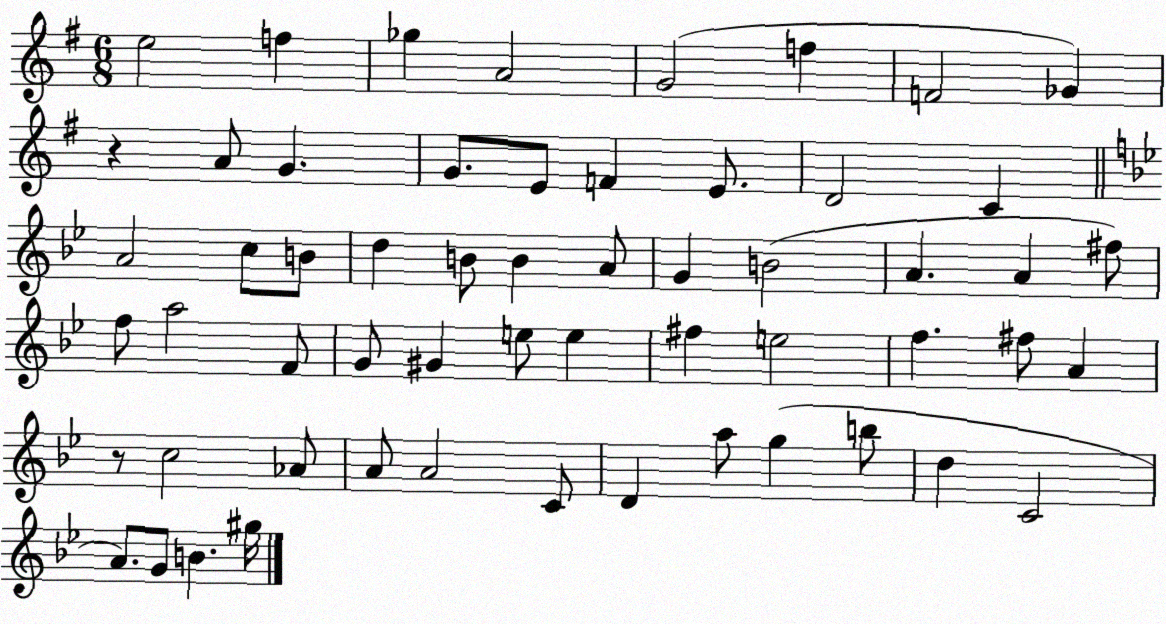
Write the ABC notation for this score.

X:1
T:
M:6/8
L:1/8
K:G
e4 =f2 | _g2 A4 | (G4 =f2 | =F4 _G2) |
z2 A G3 | G3/2 E =F2 E3/2 | D4 C2 ||
K:Gm
A4 c =B | d2 =B =B2 A | G2 (=B4 | A3 A2 ^f) |
f a4 F | G ^G2 =e =e2 | ^f2 =e4 | f3 ^f A2 |
z c4 _A | A A4 C | D2 a (g2 =b | d2 C4 |
A3/2) G =B3 ^g/2 |]